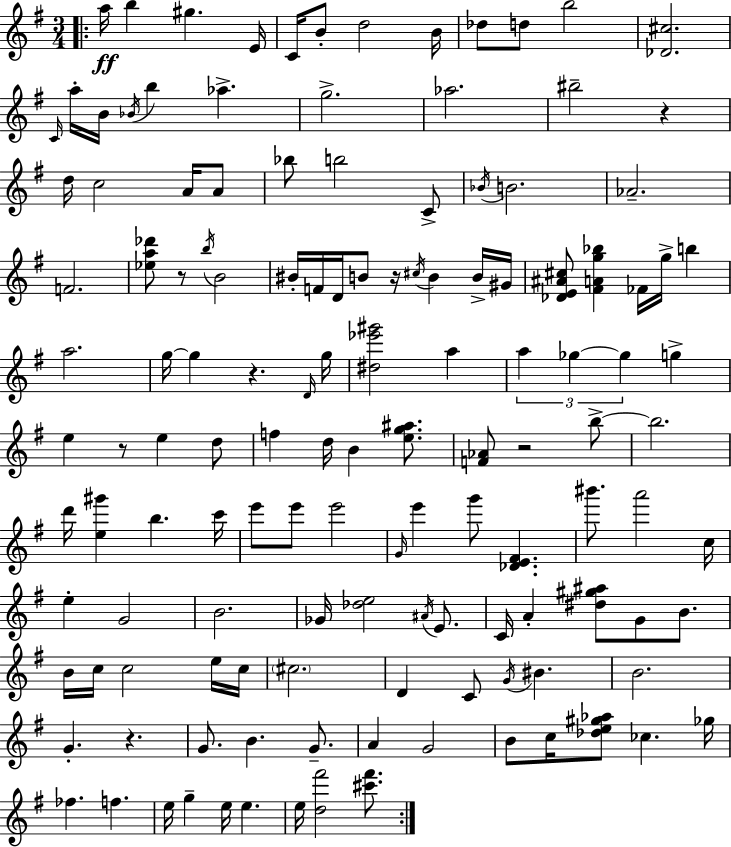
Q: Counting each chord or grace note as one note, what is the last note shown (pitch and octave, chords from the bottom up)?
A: [C#6,F#6]